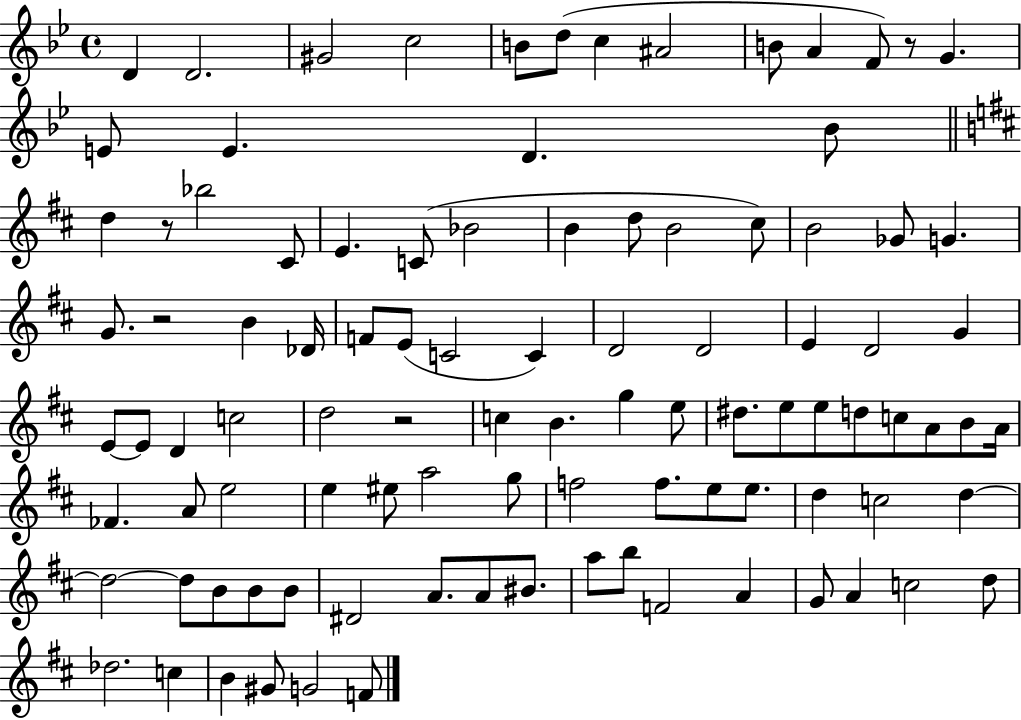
D4/q D4/h. G#4/h C5/h B4/e D5/e C5/q A#4/h B4/e A4/q F4/e R/e G4/q. E4/e E4/q. D4/q. Bb4/e D5/q R/e Bb5/h C#4/e E4/q. C4/e Bb4/h B4/q D5/e B4/h C#5/e B4/h Gb4/e G4/q. G4/e. R/h B4/q Db4/s F4/e E4/e C4/h C4/q D4/h D4/h E4/q D4/h G4/q E4/e E4/e D4/q C5/h D5/h R/h C5/q B4/q. G5/q E5/e D#5/e. E5/e E5/e D5/e C5/e A4/e B4/e A4/s Fb4/q. A4/e E5/h E5/q E#5/e A5/h G5/e F5/h F5/e. E5/e E5/e. D5/q C5/h D5/q D5/h D5/e B4/e B4/e B4/e D#4/h A4/e. A4/e B#4/e. A5/e B5/e F4/h A4/q G4/e A4/q C5/h D5/e Db5/h. C5/q B4/q G#4/e G4/h F4/e